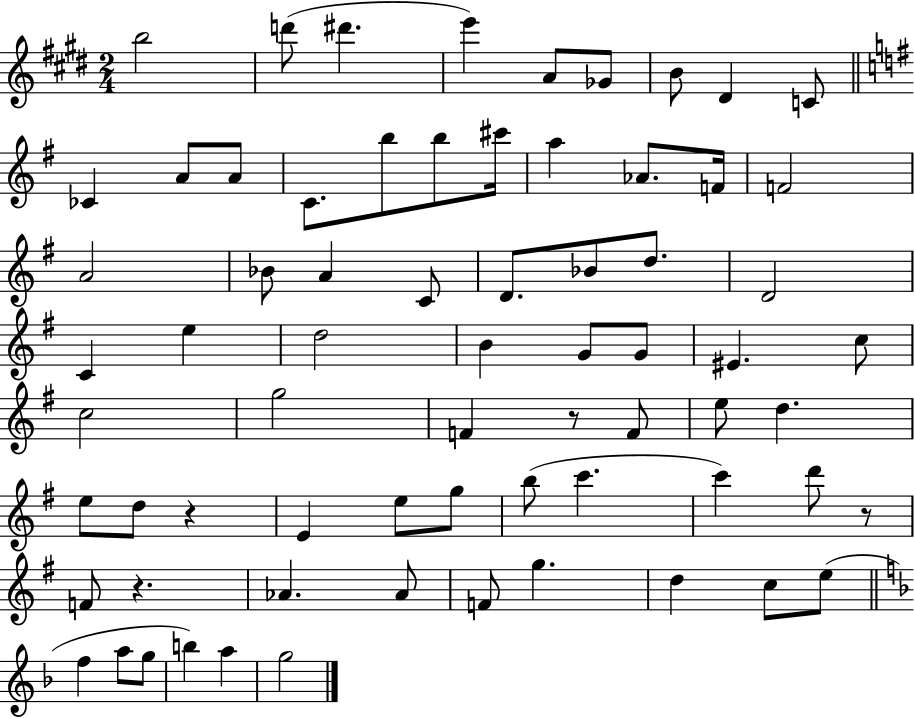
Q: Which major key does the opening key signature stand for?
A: E major